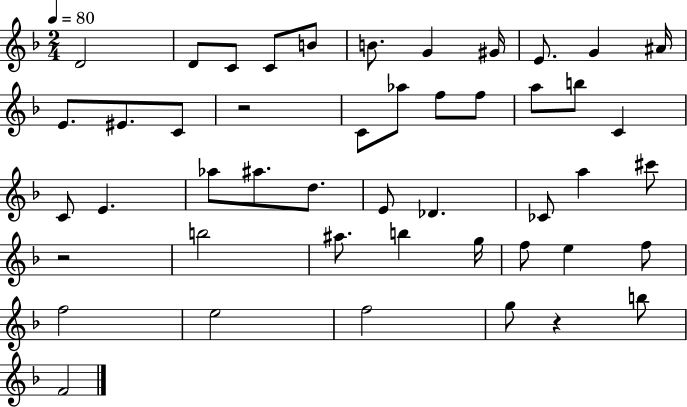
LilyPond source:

{
  \clef treble
  \numericTimeSignature
  \time 2/4
  \key f \major
  \tempo 4 = 80
  d'2 | d'8 c'8 c'8 b'8 | b'8. g'4 gis'16 | e'8. g'4 ais'16 | \break e'8. eis'8. c'8 | r2 | c'8 aes''8 f''8 f''8 | a''8 b''8 c'4 | \break c'8 e'4. | aes''8 ais''8. d''8. | e'8 des'4. | ces'8 a''4 cis'''8 | \break r2 | b''2 | ais''8. b''4 g''16 | f''8 e''4 f''8 | \break f''2 | e''2 | f''2 | g''8 r4 b''8 | \break f'2 | \bar "|."
}